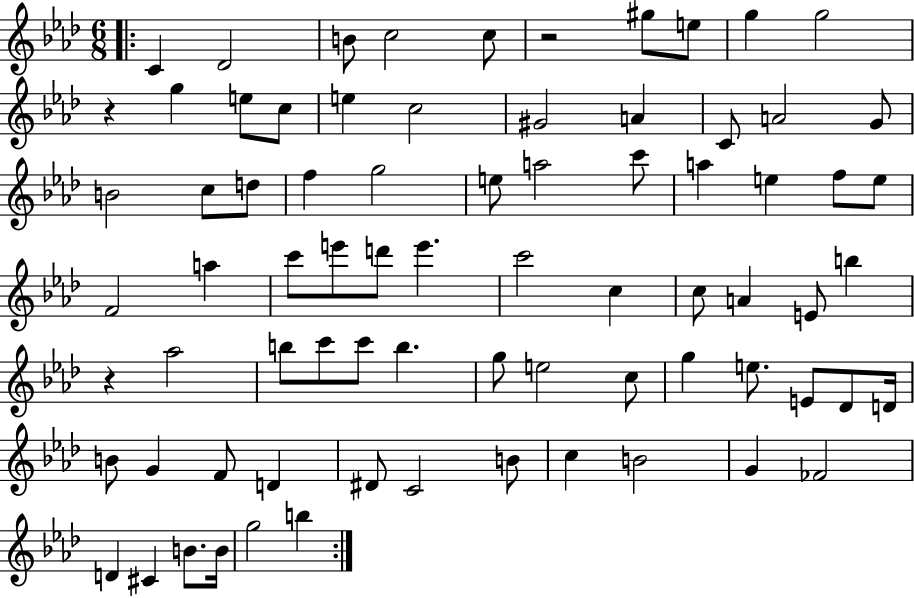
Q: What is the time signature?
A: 6/8